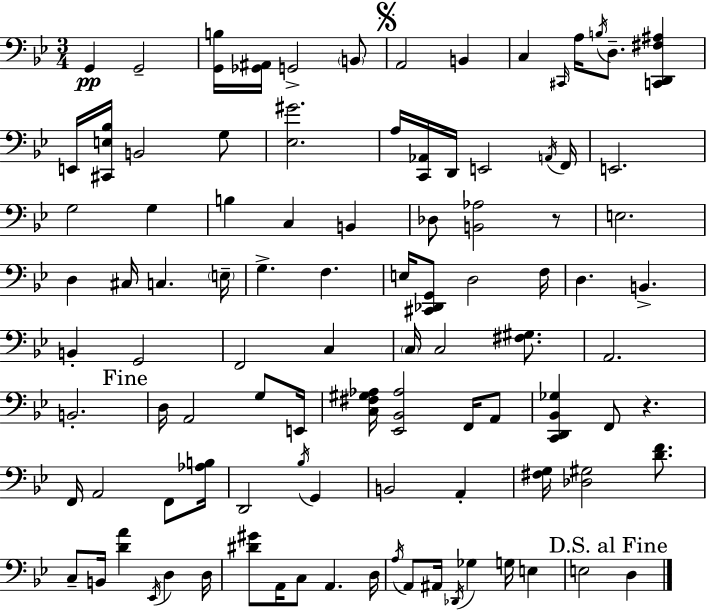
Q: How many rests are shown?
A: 2